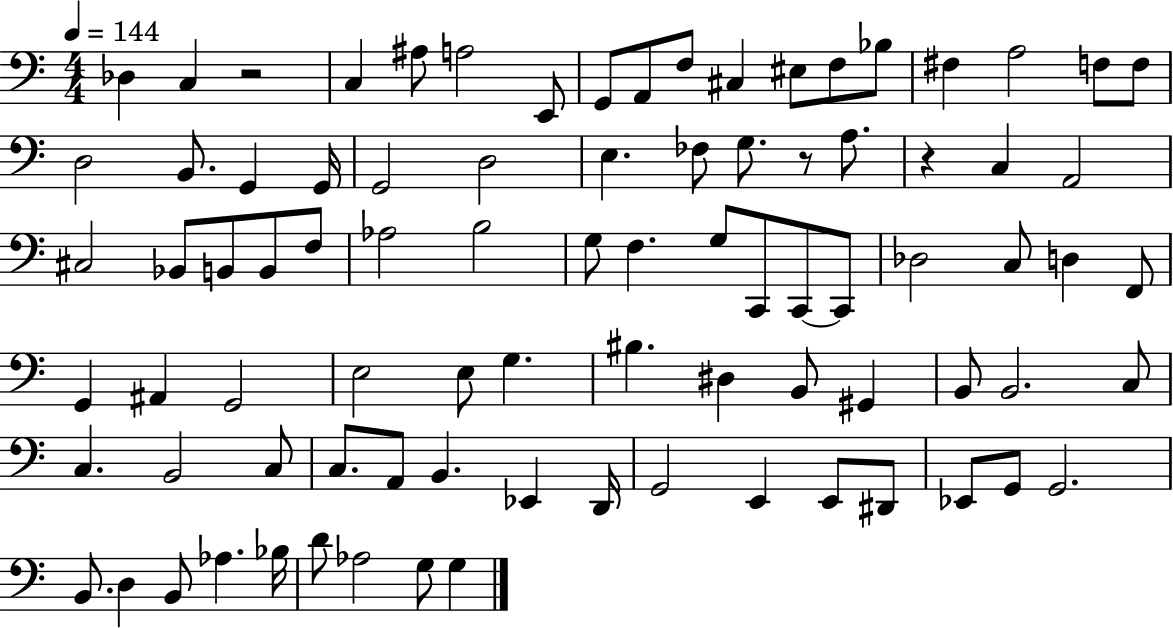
{
  \clef bass
  \numericTimeSignature
  \time 4/4
  \key c \major
  \tempo 4 = 144
  des4 c4 r2 | c4 ais8 a2 e,8 | g,8 a,8 f8 cis4 eis8 f8 bes8 | fis4 a2 f8 f8 | \break d2 b,8. g,4 g,16 | g,2 d2 | e4. fes8 g8. r8 a8. | r4 c4 a,2 | \break cis2 bes,8 b,8 b,8 f8 | aes2 b2 | g8 f4. g8 c,8 c,8~ c,8 | des2 c8 d4 f,8 | \break g,4 ais,4 g,2 | e2 e8 g4. | bis4. dis4 b,8 gis,4 | b,8 b,2. c8 | \break c4. b,2 c8 | c8. a,8 b,4. ees,4 d,16 | g,2 e,4 e,8 dis,8 | ees,8 g,8 g,2. | \break b,8. d4 b,8 aes4. bes16 | d'8 aes2 g8 g4 | \bar "|."
}